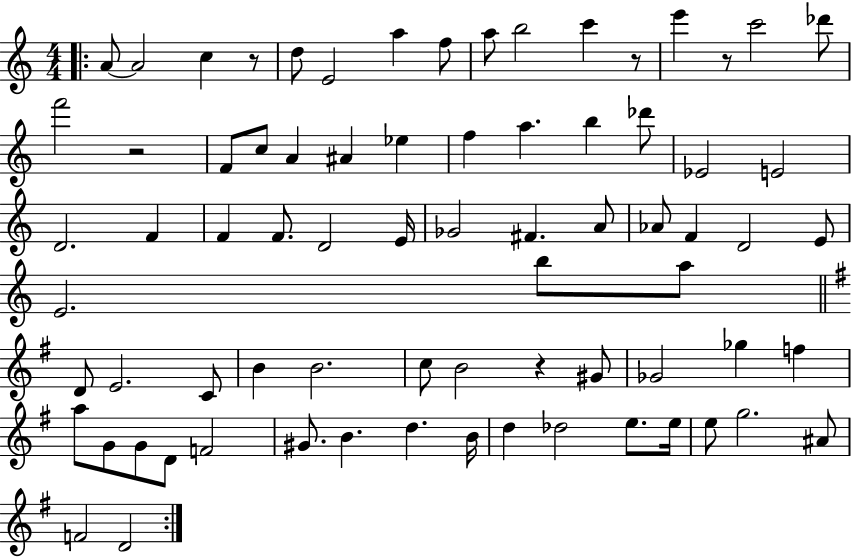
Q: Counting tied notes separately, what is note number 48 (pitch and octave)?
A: B4